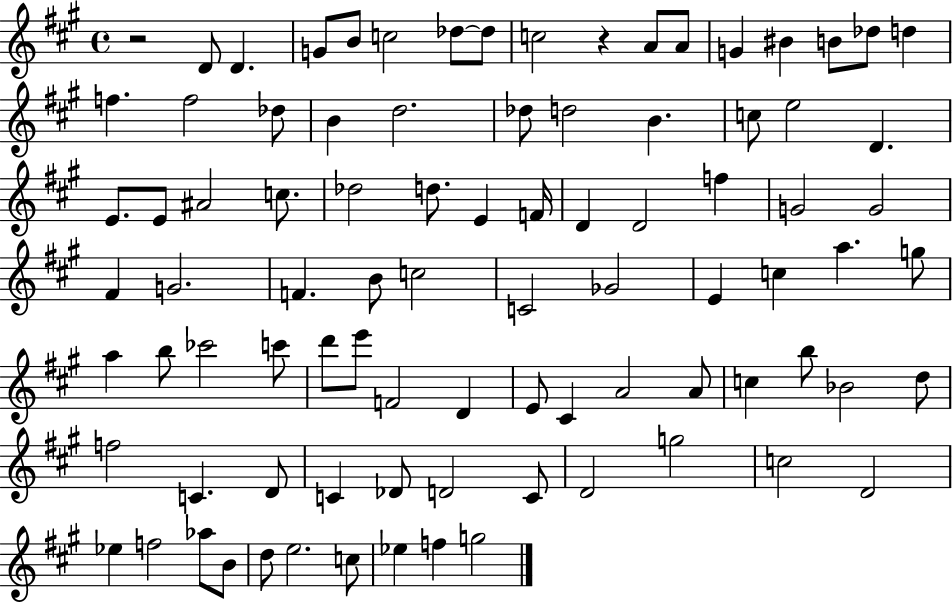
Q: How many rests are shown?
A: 2